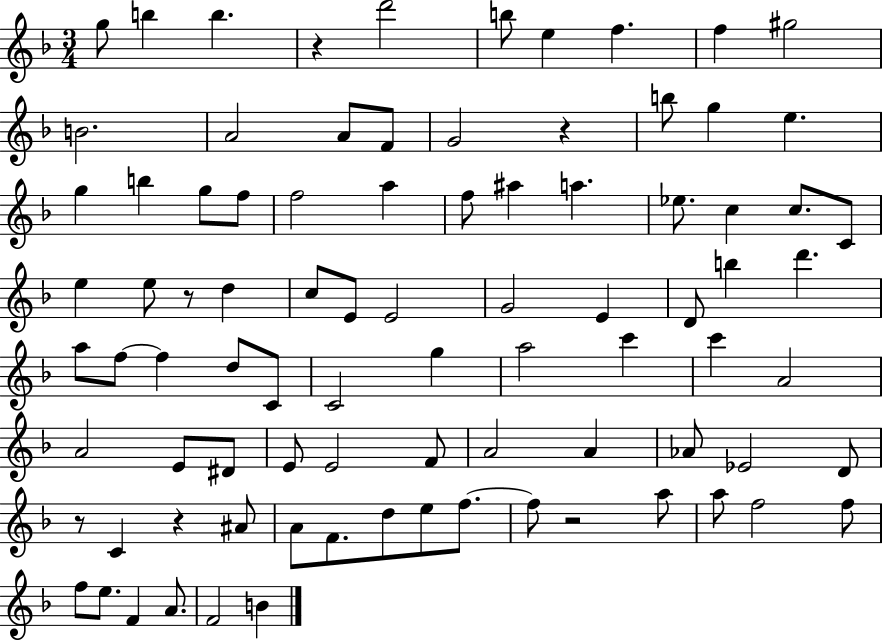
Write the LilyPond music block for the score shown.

{
  \clef treble
  \numericTimeSignature
  \time 3/4
  \key f \major
  g''8 b''4 b''4. | r4 d'''2 | b''8 e''4 f''4. | f''4 gis''2 | \break b'2. | a'2 a'8 f'8 | g'2 r4 | b''8 g''4 e''4. | \break g''4 b''4 g''8 f''8 | f''2 a''4 | f''8 ais''4 a''4. | ees''8. c''4 c''8. c'8 | \break e''4 e''8 r8 d''4 | c''8 e'8 e'2 | g'2 e'4 | d'8 b''4 d'''4. | \break a''8 f''8~ f''4 d''8 c'8 | c'2 g''4 | a''2 c'''4 | c'''4 a'2 | \break a'2 e'8 dis'8 | e'8 e'2 f'8 | a'2 a'4 | aes'8 ees'2 d'8 | \break r8 c'4 r4 ais'8 | a'8 f'8. d''8 e''8 f''8.~ | f''8 r2 a''8 | a''8 f''2 f''8 | \break f''8 e''8. f'4 a'8. | f'2 b'4 | \bar "|."
}